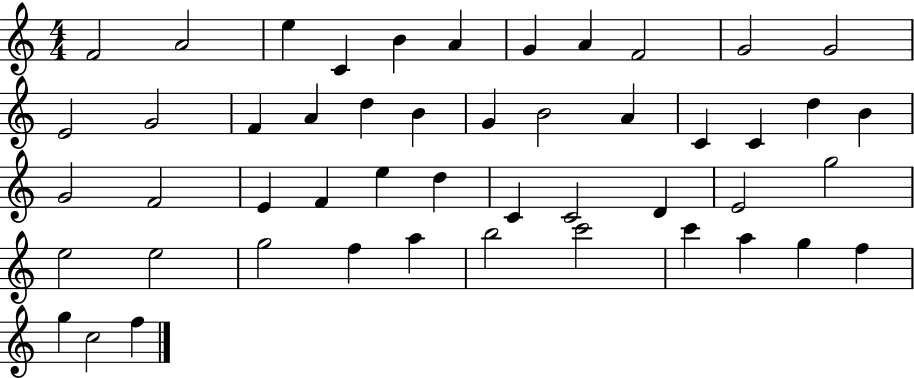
X:1
T:
M:4/4
L:1/8
K:C
F4 A4 | e2 C2 B2 A2 | G2 A2 F4 | G4 G4 |
E4 G4 | F2 A2 d2 B2 | G2 B4 A2 | C2 C2 d2 B2 |
G4 F4 | E2 F2 e2 d2 | C2 C4 D2 | E4 g4 |
e4 e4 | g4 f2 a2 | b4 c'4 | c'2 a2 g2 f2 |
g2 c4 f2 |]